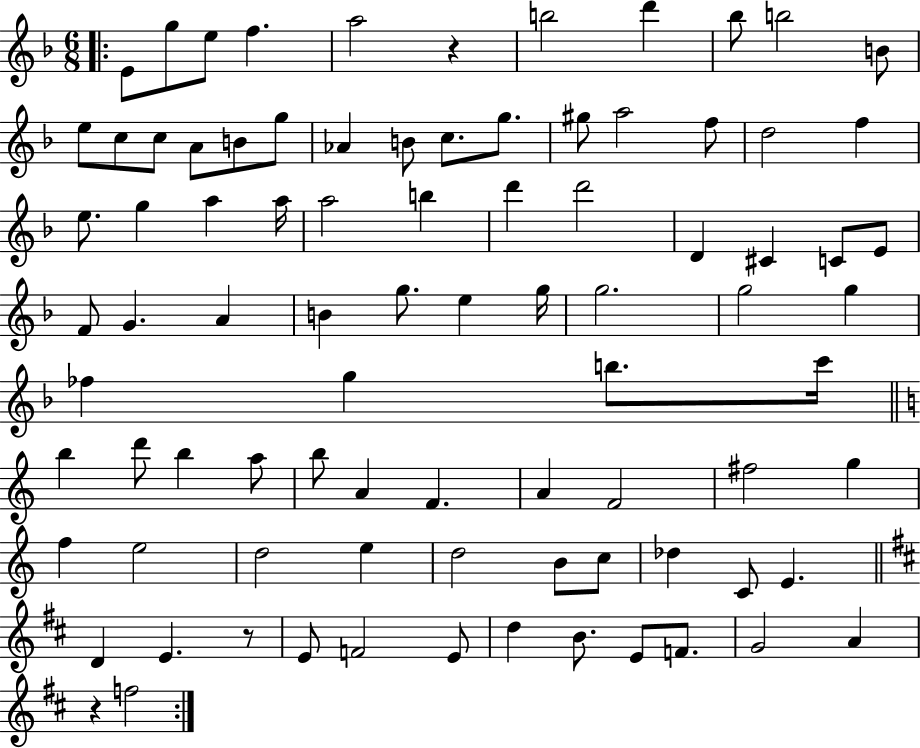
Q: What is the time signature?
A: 6/8